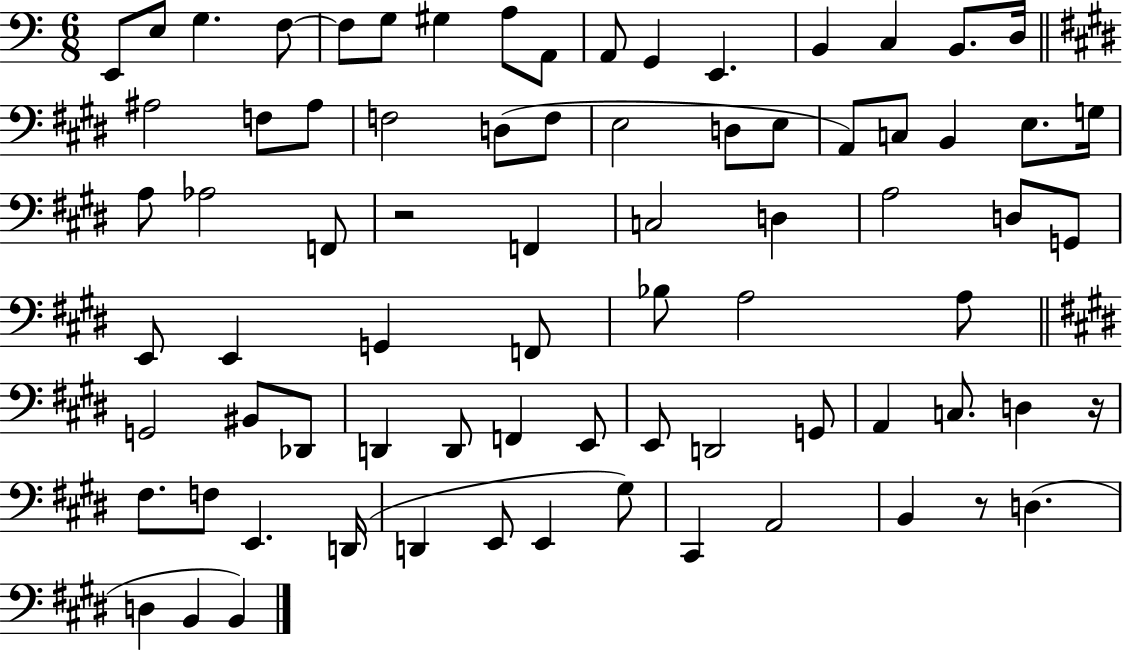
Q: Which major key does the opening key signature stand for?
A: C major